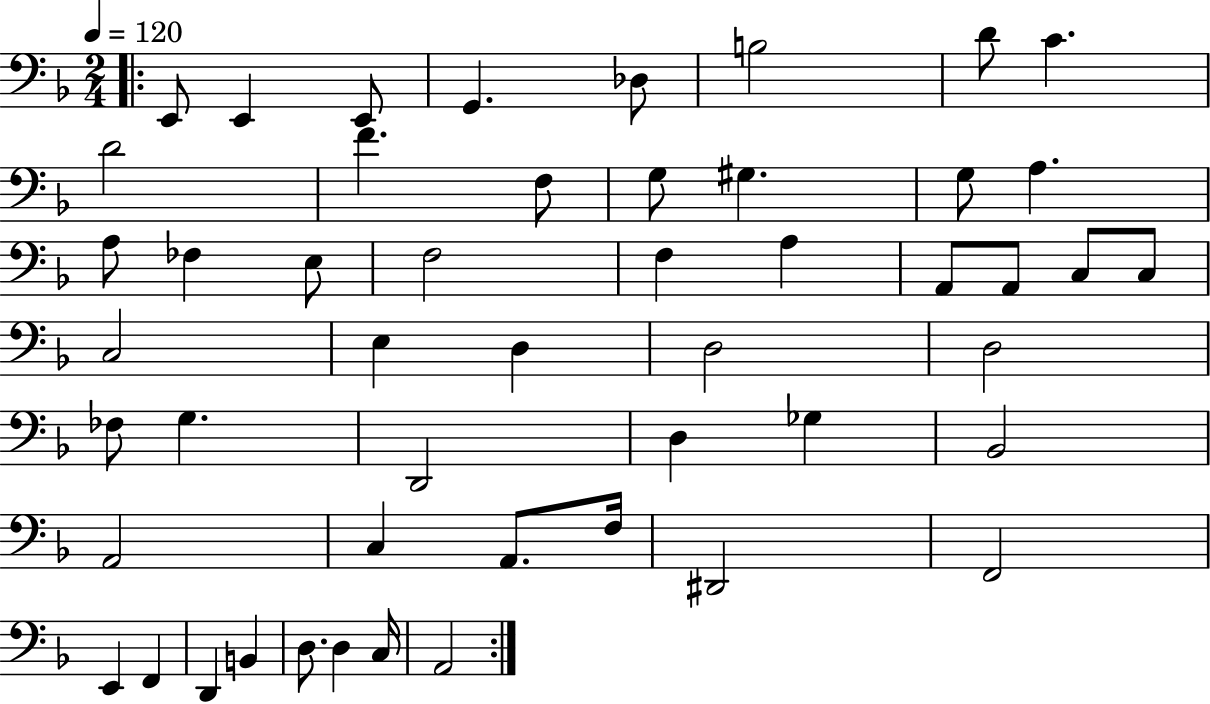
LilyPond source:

{
  \clef bass
  \numericTimeSignature
  \time 2/4
  \key f \major
  \tempo 4 = 120
  \repeat volta 2 { \bar ".|:" e,8 e,4 e,8 | g,4. des8 | b2 | d'8 c'4. | \break d'2 | f'4. f8 | g8 gis4. | g8 a4. | \break a8 fes4 e8 | f2 | f4 a4 | a,8 a,8 c8 c8 | \break c2 | e4 d4 | d2 | d2 | \break fes8 g4. | d,2 | d4 ges4 | bes,2 | \break a,2 | c4 a,8. f16 | dis,2 | f,2 | \break e,4 f,4 | d,4 b,4 | d8. d4 c16 | a,2 | \break }
}